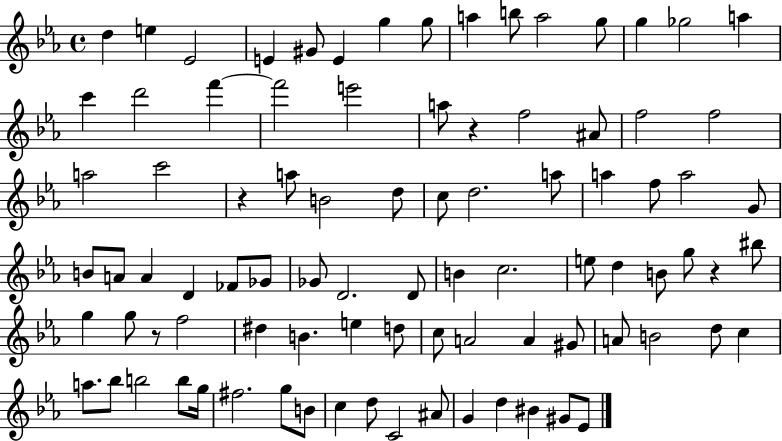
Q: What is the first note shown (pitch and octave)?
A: D5